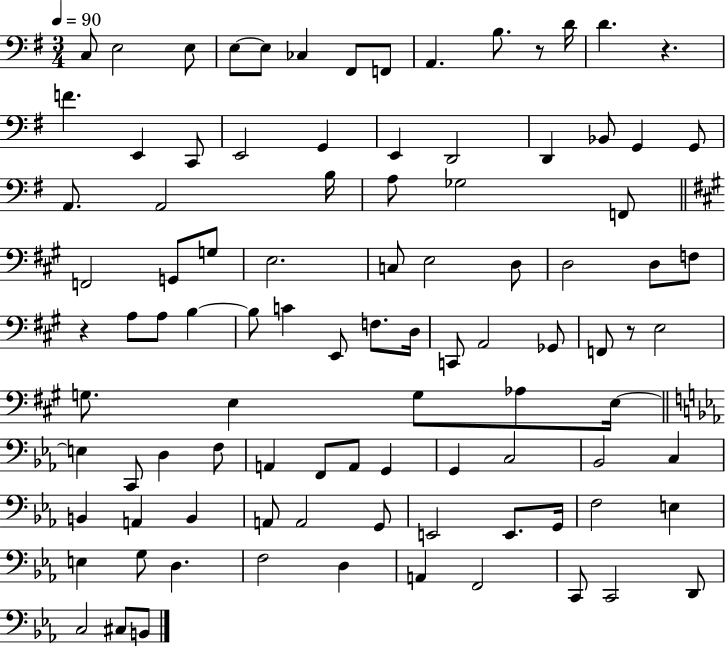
X:1
T:
M:3/4
L:1/8
Q:1/4=90
K:G clef=bass
C, E,4 E, | E,- E, _C,2 F,, =F,, | A,,3 B,3/2 z D/2 | D3 z3 |
=F3 E,,2 C,, | E,,4 G,,2 | E,,2 D,,4 | D,,2 _B,, G,,2 G,, |
A,,3/2 A,,4 B,/2 | A, _G,4 =F,, ||
K:A clef=bass
=F,,4 =G,, =G, | E,6 | =C, E,4 D, | D,4 D, =F, |
z2 A, A, B,2- | B, =C2 E,, =F,3/2 D,/2 | =C,, A,,4 _G,, | =F,, z E,4 |
=G,3/2 E,2 =G, _A, E,/2- ||
K:Eb clef=bass
=E,2 C,, D,2 F, | =A,,2 F,, =A,, G,,2 | G,,2 C,4 | B,,4 C,2 |
=B,,2 =A,,2 =B,,2 | =A,, =A,,4 G,, | =E,,4 =E,,3/2 G,,/2 | F,4 =E,2 |
=E,2 G, D,3 | F,4 D,2 | =A,,2 F,,4 | C,, C,,4 D,, |
C,4 ^C, =B,, |]